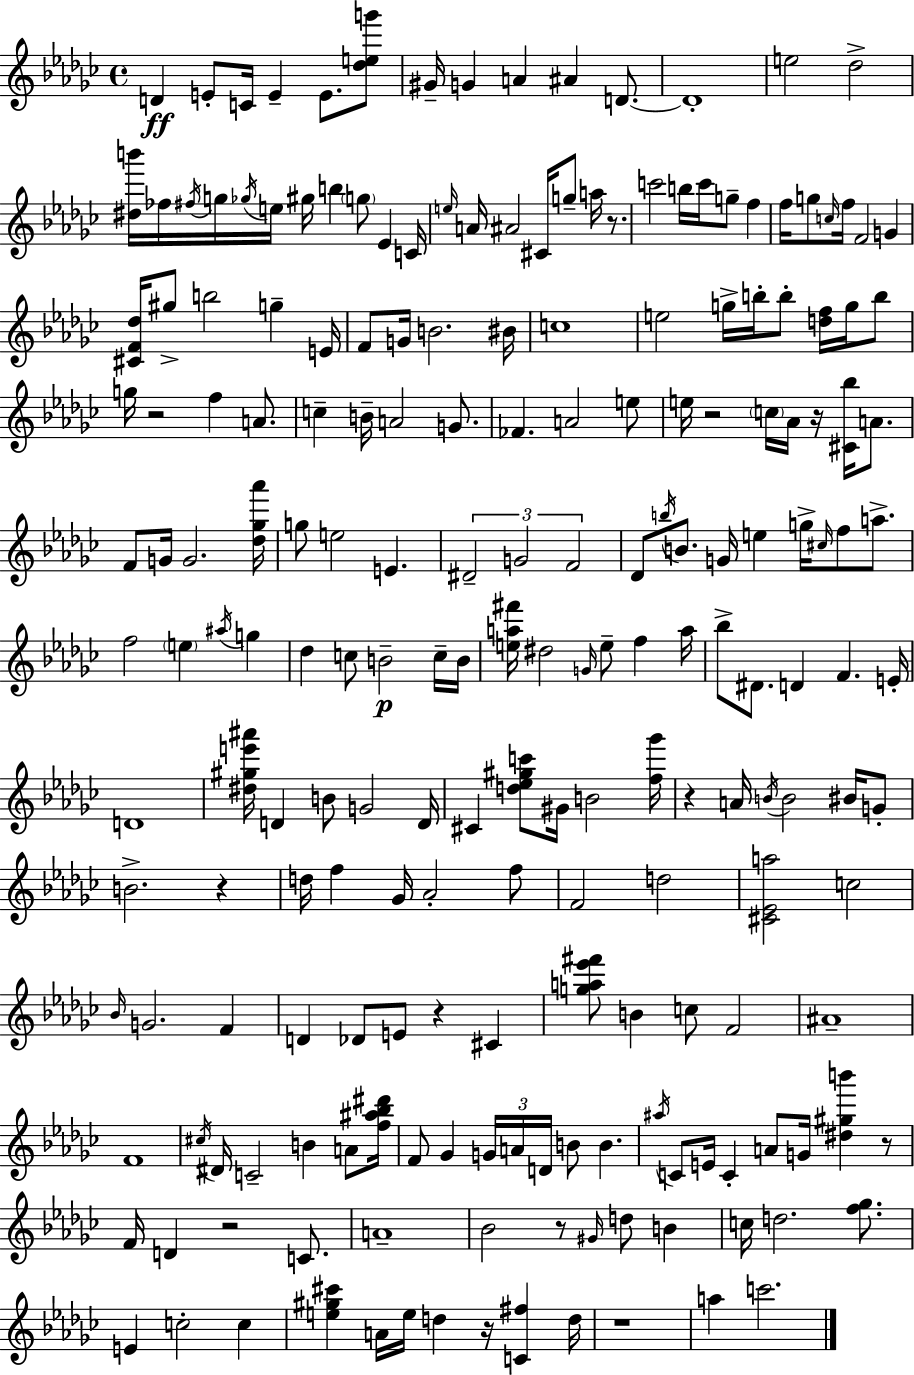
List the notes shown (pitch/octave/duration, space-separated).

D4/q E4/e C4/s E4/q E4/e. [Db5,E5,G6]/e G#4/s G4/q A4/q A#4/q D4/e. D4/w E5/h Db5/h [D#5,B6]/s Fb5/s {F#5/s} G5/s {Gb5/s} E5/s G#5/s B5/q G5/e Eb4/q C4/s {E5/s} A4/s A#4/h C#4/s G5/e A5/s R/e. C6/h B5/s C6/s G5/e F5/q F5/s G5/e {C5/s} F5/s F4/h G4/q [C#4,F4,Db5]/s G#5/e B5/h G5/q E4/s F4/e G4/s B4/h. B#4/s C5/w E5/h G5/s B5/s B5/e [D5,F5]/s G5/s B5/e G5/s R/h F5/q A4/e. C5/q B4/s A4/h G4/e. Fb4/q. A4/h E5/e E5/s R/h C5/s Ab4/s R/s [C#4,Bb5]/s A4/e. F4/e G4/s G4/h. [Db5,Gb5,Ab6]/s G5/e E5/h E4/q. 3(D#4/h G4/h F4/h) Db4/e {B5/s} B4/e. G4/s E5/q G5/s {C#5/s} F5/e A5/e. F5/h E5/q {A#5/s} G5/q Db5/q C5/e B4/h C5/s B4/s [E5,A5,F#6]/s D#5/h {G4/s} E5/e F5/q A5/s Bb5/e D#4/e. D4/q F4/q. E4/s D4/w [D#5,G#5,E6,A#6]/s D4/q B4/e G4/h D4/s C#4/q [D5,Eb5,G#5,C6]/e G#4/s B4/h [F5,Gb6]/s R/q A4/s {B4/s} B4/h B#4/s G4/e B4/h. R/q D5/s F5/q Gb4/s Ab4/h F5/e F4/h D5/h [C#4,Eb4,A5]/h C5/h {Bb4/s} G4/h. F4/q D4/q Db4/e E4/e R/q C#4/q [G5,A5,Eb6,F#6]/e B4/q C5/e F4/h A#4/w F4/w {C#5/s} D#4/s C4/h B4/q A4/e [F5,A#5,Bb5,D#6]/s F4/e Gb4/q 3(G4/s A4/s D4/s) B4/e B4/q. {A#5/s} C4/e E4/s C4/q A4/e G4/s [D#5,G#5,B6]/q R/e F4/s D4/q R/h C4/e. A4/w Bb4/h R/e {G#4/s} D5/e B4/q C5/s D5/h. [F5,Gb5]/e. E4/q C5/h C5/q [E5,G#5,C#6]/q A4/s E5/s D5/q R/s [C4,F#5]/q D5/s R/w A5/q C6/h.